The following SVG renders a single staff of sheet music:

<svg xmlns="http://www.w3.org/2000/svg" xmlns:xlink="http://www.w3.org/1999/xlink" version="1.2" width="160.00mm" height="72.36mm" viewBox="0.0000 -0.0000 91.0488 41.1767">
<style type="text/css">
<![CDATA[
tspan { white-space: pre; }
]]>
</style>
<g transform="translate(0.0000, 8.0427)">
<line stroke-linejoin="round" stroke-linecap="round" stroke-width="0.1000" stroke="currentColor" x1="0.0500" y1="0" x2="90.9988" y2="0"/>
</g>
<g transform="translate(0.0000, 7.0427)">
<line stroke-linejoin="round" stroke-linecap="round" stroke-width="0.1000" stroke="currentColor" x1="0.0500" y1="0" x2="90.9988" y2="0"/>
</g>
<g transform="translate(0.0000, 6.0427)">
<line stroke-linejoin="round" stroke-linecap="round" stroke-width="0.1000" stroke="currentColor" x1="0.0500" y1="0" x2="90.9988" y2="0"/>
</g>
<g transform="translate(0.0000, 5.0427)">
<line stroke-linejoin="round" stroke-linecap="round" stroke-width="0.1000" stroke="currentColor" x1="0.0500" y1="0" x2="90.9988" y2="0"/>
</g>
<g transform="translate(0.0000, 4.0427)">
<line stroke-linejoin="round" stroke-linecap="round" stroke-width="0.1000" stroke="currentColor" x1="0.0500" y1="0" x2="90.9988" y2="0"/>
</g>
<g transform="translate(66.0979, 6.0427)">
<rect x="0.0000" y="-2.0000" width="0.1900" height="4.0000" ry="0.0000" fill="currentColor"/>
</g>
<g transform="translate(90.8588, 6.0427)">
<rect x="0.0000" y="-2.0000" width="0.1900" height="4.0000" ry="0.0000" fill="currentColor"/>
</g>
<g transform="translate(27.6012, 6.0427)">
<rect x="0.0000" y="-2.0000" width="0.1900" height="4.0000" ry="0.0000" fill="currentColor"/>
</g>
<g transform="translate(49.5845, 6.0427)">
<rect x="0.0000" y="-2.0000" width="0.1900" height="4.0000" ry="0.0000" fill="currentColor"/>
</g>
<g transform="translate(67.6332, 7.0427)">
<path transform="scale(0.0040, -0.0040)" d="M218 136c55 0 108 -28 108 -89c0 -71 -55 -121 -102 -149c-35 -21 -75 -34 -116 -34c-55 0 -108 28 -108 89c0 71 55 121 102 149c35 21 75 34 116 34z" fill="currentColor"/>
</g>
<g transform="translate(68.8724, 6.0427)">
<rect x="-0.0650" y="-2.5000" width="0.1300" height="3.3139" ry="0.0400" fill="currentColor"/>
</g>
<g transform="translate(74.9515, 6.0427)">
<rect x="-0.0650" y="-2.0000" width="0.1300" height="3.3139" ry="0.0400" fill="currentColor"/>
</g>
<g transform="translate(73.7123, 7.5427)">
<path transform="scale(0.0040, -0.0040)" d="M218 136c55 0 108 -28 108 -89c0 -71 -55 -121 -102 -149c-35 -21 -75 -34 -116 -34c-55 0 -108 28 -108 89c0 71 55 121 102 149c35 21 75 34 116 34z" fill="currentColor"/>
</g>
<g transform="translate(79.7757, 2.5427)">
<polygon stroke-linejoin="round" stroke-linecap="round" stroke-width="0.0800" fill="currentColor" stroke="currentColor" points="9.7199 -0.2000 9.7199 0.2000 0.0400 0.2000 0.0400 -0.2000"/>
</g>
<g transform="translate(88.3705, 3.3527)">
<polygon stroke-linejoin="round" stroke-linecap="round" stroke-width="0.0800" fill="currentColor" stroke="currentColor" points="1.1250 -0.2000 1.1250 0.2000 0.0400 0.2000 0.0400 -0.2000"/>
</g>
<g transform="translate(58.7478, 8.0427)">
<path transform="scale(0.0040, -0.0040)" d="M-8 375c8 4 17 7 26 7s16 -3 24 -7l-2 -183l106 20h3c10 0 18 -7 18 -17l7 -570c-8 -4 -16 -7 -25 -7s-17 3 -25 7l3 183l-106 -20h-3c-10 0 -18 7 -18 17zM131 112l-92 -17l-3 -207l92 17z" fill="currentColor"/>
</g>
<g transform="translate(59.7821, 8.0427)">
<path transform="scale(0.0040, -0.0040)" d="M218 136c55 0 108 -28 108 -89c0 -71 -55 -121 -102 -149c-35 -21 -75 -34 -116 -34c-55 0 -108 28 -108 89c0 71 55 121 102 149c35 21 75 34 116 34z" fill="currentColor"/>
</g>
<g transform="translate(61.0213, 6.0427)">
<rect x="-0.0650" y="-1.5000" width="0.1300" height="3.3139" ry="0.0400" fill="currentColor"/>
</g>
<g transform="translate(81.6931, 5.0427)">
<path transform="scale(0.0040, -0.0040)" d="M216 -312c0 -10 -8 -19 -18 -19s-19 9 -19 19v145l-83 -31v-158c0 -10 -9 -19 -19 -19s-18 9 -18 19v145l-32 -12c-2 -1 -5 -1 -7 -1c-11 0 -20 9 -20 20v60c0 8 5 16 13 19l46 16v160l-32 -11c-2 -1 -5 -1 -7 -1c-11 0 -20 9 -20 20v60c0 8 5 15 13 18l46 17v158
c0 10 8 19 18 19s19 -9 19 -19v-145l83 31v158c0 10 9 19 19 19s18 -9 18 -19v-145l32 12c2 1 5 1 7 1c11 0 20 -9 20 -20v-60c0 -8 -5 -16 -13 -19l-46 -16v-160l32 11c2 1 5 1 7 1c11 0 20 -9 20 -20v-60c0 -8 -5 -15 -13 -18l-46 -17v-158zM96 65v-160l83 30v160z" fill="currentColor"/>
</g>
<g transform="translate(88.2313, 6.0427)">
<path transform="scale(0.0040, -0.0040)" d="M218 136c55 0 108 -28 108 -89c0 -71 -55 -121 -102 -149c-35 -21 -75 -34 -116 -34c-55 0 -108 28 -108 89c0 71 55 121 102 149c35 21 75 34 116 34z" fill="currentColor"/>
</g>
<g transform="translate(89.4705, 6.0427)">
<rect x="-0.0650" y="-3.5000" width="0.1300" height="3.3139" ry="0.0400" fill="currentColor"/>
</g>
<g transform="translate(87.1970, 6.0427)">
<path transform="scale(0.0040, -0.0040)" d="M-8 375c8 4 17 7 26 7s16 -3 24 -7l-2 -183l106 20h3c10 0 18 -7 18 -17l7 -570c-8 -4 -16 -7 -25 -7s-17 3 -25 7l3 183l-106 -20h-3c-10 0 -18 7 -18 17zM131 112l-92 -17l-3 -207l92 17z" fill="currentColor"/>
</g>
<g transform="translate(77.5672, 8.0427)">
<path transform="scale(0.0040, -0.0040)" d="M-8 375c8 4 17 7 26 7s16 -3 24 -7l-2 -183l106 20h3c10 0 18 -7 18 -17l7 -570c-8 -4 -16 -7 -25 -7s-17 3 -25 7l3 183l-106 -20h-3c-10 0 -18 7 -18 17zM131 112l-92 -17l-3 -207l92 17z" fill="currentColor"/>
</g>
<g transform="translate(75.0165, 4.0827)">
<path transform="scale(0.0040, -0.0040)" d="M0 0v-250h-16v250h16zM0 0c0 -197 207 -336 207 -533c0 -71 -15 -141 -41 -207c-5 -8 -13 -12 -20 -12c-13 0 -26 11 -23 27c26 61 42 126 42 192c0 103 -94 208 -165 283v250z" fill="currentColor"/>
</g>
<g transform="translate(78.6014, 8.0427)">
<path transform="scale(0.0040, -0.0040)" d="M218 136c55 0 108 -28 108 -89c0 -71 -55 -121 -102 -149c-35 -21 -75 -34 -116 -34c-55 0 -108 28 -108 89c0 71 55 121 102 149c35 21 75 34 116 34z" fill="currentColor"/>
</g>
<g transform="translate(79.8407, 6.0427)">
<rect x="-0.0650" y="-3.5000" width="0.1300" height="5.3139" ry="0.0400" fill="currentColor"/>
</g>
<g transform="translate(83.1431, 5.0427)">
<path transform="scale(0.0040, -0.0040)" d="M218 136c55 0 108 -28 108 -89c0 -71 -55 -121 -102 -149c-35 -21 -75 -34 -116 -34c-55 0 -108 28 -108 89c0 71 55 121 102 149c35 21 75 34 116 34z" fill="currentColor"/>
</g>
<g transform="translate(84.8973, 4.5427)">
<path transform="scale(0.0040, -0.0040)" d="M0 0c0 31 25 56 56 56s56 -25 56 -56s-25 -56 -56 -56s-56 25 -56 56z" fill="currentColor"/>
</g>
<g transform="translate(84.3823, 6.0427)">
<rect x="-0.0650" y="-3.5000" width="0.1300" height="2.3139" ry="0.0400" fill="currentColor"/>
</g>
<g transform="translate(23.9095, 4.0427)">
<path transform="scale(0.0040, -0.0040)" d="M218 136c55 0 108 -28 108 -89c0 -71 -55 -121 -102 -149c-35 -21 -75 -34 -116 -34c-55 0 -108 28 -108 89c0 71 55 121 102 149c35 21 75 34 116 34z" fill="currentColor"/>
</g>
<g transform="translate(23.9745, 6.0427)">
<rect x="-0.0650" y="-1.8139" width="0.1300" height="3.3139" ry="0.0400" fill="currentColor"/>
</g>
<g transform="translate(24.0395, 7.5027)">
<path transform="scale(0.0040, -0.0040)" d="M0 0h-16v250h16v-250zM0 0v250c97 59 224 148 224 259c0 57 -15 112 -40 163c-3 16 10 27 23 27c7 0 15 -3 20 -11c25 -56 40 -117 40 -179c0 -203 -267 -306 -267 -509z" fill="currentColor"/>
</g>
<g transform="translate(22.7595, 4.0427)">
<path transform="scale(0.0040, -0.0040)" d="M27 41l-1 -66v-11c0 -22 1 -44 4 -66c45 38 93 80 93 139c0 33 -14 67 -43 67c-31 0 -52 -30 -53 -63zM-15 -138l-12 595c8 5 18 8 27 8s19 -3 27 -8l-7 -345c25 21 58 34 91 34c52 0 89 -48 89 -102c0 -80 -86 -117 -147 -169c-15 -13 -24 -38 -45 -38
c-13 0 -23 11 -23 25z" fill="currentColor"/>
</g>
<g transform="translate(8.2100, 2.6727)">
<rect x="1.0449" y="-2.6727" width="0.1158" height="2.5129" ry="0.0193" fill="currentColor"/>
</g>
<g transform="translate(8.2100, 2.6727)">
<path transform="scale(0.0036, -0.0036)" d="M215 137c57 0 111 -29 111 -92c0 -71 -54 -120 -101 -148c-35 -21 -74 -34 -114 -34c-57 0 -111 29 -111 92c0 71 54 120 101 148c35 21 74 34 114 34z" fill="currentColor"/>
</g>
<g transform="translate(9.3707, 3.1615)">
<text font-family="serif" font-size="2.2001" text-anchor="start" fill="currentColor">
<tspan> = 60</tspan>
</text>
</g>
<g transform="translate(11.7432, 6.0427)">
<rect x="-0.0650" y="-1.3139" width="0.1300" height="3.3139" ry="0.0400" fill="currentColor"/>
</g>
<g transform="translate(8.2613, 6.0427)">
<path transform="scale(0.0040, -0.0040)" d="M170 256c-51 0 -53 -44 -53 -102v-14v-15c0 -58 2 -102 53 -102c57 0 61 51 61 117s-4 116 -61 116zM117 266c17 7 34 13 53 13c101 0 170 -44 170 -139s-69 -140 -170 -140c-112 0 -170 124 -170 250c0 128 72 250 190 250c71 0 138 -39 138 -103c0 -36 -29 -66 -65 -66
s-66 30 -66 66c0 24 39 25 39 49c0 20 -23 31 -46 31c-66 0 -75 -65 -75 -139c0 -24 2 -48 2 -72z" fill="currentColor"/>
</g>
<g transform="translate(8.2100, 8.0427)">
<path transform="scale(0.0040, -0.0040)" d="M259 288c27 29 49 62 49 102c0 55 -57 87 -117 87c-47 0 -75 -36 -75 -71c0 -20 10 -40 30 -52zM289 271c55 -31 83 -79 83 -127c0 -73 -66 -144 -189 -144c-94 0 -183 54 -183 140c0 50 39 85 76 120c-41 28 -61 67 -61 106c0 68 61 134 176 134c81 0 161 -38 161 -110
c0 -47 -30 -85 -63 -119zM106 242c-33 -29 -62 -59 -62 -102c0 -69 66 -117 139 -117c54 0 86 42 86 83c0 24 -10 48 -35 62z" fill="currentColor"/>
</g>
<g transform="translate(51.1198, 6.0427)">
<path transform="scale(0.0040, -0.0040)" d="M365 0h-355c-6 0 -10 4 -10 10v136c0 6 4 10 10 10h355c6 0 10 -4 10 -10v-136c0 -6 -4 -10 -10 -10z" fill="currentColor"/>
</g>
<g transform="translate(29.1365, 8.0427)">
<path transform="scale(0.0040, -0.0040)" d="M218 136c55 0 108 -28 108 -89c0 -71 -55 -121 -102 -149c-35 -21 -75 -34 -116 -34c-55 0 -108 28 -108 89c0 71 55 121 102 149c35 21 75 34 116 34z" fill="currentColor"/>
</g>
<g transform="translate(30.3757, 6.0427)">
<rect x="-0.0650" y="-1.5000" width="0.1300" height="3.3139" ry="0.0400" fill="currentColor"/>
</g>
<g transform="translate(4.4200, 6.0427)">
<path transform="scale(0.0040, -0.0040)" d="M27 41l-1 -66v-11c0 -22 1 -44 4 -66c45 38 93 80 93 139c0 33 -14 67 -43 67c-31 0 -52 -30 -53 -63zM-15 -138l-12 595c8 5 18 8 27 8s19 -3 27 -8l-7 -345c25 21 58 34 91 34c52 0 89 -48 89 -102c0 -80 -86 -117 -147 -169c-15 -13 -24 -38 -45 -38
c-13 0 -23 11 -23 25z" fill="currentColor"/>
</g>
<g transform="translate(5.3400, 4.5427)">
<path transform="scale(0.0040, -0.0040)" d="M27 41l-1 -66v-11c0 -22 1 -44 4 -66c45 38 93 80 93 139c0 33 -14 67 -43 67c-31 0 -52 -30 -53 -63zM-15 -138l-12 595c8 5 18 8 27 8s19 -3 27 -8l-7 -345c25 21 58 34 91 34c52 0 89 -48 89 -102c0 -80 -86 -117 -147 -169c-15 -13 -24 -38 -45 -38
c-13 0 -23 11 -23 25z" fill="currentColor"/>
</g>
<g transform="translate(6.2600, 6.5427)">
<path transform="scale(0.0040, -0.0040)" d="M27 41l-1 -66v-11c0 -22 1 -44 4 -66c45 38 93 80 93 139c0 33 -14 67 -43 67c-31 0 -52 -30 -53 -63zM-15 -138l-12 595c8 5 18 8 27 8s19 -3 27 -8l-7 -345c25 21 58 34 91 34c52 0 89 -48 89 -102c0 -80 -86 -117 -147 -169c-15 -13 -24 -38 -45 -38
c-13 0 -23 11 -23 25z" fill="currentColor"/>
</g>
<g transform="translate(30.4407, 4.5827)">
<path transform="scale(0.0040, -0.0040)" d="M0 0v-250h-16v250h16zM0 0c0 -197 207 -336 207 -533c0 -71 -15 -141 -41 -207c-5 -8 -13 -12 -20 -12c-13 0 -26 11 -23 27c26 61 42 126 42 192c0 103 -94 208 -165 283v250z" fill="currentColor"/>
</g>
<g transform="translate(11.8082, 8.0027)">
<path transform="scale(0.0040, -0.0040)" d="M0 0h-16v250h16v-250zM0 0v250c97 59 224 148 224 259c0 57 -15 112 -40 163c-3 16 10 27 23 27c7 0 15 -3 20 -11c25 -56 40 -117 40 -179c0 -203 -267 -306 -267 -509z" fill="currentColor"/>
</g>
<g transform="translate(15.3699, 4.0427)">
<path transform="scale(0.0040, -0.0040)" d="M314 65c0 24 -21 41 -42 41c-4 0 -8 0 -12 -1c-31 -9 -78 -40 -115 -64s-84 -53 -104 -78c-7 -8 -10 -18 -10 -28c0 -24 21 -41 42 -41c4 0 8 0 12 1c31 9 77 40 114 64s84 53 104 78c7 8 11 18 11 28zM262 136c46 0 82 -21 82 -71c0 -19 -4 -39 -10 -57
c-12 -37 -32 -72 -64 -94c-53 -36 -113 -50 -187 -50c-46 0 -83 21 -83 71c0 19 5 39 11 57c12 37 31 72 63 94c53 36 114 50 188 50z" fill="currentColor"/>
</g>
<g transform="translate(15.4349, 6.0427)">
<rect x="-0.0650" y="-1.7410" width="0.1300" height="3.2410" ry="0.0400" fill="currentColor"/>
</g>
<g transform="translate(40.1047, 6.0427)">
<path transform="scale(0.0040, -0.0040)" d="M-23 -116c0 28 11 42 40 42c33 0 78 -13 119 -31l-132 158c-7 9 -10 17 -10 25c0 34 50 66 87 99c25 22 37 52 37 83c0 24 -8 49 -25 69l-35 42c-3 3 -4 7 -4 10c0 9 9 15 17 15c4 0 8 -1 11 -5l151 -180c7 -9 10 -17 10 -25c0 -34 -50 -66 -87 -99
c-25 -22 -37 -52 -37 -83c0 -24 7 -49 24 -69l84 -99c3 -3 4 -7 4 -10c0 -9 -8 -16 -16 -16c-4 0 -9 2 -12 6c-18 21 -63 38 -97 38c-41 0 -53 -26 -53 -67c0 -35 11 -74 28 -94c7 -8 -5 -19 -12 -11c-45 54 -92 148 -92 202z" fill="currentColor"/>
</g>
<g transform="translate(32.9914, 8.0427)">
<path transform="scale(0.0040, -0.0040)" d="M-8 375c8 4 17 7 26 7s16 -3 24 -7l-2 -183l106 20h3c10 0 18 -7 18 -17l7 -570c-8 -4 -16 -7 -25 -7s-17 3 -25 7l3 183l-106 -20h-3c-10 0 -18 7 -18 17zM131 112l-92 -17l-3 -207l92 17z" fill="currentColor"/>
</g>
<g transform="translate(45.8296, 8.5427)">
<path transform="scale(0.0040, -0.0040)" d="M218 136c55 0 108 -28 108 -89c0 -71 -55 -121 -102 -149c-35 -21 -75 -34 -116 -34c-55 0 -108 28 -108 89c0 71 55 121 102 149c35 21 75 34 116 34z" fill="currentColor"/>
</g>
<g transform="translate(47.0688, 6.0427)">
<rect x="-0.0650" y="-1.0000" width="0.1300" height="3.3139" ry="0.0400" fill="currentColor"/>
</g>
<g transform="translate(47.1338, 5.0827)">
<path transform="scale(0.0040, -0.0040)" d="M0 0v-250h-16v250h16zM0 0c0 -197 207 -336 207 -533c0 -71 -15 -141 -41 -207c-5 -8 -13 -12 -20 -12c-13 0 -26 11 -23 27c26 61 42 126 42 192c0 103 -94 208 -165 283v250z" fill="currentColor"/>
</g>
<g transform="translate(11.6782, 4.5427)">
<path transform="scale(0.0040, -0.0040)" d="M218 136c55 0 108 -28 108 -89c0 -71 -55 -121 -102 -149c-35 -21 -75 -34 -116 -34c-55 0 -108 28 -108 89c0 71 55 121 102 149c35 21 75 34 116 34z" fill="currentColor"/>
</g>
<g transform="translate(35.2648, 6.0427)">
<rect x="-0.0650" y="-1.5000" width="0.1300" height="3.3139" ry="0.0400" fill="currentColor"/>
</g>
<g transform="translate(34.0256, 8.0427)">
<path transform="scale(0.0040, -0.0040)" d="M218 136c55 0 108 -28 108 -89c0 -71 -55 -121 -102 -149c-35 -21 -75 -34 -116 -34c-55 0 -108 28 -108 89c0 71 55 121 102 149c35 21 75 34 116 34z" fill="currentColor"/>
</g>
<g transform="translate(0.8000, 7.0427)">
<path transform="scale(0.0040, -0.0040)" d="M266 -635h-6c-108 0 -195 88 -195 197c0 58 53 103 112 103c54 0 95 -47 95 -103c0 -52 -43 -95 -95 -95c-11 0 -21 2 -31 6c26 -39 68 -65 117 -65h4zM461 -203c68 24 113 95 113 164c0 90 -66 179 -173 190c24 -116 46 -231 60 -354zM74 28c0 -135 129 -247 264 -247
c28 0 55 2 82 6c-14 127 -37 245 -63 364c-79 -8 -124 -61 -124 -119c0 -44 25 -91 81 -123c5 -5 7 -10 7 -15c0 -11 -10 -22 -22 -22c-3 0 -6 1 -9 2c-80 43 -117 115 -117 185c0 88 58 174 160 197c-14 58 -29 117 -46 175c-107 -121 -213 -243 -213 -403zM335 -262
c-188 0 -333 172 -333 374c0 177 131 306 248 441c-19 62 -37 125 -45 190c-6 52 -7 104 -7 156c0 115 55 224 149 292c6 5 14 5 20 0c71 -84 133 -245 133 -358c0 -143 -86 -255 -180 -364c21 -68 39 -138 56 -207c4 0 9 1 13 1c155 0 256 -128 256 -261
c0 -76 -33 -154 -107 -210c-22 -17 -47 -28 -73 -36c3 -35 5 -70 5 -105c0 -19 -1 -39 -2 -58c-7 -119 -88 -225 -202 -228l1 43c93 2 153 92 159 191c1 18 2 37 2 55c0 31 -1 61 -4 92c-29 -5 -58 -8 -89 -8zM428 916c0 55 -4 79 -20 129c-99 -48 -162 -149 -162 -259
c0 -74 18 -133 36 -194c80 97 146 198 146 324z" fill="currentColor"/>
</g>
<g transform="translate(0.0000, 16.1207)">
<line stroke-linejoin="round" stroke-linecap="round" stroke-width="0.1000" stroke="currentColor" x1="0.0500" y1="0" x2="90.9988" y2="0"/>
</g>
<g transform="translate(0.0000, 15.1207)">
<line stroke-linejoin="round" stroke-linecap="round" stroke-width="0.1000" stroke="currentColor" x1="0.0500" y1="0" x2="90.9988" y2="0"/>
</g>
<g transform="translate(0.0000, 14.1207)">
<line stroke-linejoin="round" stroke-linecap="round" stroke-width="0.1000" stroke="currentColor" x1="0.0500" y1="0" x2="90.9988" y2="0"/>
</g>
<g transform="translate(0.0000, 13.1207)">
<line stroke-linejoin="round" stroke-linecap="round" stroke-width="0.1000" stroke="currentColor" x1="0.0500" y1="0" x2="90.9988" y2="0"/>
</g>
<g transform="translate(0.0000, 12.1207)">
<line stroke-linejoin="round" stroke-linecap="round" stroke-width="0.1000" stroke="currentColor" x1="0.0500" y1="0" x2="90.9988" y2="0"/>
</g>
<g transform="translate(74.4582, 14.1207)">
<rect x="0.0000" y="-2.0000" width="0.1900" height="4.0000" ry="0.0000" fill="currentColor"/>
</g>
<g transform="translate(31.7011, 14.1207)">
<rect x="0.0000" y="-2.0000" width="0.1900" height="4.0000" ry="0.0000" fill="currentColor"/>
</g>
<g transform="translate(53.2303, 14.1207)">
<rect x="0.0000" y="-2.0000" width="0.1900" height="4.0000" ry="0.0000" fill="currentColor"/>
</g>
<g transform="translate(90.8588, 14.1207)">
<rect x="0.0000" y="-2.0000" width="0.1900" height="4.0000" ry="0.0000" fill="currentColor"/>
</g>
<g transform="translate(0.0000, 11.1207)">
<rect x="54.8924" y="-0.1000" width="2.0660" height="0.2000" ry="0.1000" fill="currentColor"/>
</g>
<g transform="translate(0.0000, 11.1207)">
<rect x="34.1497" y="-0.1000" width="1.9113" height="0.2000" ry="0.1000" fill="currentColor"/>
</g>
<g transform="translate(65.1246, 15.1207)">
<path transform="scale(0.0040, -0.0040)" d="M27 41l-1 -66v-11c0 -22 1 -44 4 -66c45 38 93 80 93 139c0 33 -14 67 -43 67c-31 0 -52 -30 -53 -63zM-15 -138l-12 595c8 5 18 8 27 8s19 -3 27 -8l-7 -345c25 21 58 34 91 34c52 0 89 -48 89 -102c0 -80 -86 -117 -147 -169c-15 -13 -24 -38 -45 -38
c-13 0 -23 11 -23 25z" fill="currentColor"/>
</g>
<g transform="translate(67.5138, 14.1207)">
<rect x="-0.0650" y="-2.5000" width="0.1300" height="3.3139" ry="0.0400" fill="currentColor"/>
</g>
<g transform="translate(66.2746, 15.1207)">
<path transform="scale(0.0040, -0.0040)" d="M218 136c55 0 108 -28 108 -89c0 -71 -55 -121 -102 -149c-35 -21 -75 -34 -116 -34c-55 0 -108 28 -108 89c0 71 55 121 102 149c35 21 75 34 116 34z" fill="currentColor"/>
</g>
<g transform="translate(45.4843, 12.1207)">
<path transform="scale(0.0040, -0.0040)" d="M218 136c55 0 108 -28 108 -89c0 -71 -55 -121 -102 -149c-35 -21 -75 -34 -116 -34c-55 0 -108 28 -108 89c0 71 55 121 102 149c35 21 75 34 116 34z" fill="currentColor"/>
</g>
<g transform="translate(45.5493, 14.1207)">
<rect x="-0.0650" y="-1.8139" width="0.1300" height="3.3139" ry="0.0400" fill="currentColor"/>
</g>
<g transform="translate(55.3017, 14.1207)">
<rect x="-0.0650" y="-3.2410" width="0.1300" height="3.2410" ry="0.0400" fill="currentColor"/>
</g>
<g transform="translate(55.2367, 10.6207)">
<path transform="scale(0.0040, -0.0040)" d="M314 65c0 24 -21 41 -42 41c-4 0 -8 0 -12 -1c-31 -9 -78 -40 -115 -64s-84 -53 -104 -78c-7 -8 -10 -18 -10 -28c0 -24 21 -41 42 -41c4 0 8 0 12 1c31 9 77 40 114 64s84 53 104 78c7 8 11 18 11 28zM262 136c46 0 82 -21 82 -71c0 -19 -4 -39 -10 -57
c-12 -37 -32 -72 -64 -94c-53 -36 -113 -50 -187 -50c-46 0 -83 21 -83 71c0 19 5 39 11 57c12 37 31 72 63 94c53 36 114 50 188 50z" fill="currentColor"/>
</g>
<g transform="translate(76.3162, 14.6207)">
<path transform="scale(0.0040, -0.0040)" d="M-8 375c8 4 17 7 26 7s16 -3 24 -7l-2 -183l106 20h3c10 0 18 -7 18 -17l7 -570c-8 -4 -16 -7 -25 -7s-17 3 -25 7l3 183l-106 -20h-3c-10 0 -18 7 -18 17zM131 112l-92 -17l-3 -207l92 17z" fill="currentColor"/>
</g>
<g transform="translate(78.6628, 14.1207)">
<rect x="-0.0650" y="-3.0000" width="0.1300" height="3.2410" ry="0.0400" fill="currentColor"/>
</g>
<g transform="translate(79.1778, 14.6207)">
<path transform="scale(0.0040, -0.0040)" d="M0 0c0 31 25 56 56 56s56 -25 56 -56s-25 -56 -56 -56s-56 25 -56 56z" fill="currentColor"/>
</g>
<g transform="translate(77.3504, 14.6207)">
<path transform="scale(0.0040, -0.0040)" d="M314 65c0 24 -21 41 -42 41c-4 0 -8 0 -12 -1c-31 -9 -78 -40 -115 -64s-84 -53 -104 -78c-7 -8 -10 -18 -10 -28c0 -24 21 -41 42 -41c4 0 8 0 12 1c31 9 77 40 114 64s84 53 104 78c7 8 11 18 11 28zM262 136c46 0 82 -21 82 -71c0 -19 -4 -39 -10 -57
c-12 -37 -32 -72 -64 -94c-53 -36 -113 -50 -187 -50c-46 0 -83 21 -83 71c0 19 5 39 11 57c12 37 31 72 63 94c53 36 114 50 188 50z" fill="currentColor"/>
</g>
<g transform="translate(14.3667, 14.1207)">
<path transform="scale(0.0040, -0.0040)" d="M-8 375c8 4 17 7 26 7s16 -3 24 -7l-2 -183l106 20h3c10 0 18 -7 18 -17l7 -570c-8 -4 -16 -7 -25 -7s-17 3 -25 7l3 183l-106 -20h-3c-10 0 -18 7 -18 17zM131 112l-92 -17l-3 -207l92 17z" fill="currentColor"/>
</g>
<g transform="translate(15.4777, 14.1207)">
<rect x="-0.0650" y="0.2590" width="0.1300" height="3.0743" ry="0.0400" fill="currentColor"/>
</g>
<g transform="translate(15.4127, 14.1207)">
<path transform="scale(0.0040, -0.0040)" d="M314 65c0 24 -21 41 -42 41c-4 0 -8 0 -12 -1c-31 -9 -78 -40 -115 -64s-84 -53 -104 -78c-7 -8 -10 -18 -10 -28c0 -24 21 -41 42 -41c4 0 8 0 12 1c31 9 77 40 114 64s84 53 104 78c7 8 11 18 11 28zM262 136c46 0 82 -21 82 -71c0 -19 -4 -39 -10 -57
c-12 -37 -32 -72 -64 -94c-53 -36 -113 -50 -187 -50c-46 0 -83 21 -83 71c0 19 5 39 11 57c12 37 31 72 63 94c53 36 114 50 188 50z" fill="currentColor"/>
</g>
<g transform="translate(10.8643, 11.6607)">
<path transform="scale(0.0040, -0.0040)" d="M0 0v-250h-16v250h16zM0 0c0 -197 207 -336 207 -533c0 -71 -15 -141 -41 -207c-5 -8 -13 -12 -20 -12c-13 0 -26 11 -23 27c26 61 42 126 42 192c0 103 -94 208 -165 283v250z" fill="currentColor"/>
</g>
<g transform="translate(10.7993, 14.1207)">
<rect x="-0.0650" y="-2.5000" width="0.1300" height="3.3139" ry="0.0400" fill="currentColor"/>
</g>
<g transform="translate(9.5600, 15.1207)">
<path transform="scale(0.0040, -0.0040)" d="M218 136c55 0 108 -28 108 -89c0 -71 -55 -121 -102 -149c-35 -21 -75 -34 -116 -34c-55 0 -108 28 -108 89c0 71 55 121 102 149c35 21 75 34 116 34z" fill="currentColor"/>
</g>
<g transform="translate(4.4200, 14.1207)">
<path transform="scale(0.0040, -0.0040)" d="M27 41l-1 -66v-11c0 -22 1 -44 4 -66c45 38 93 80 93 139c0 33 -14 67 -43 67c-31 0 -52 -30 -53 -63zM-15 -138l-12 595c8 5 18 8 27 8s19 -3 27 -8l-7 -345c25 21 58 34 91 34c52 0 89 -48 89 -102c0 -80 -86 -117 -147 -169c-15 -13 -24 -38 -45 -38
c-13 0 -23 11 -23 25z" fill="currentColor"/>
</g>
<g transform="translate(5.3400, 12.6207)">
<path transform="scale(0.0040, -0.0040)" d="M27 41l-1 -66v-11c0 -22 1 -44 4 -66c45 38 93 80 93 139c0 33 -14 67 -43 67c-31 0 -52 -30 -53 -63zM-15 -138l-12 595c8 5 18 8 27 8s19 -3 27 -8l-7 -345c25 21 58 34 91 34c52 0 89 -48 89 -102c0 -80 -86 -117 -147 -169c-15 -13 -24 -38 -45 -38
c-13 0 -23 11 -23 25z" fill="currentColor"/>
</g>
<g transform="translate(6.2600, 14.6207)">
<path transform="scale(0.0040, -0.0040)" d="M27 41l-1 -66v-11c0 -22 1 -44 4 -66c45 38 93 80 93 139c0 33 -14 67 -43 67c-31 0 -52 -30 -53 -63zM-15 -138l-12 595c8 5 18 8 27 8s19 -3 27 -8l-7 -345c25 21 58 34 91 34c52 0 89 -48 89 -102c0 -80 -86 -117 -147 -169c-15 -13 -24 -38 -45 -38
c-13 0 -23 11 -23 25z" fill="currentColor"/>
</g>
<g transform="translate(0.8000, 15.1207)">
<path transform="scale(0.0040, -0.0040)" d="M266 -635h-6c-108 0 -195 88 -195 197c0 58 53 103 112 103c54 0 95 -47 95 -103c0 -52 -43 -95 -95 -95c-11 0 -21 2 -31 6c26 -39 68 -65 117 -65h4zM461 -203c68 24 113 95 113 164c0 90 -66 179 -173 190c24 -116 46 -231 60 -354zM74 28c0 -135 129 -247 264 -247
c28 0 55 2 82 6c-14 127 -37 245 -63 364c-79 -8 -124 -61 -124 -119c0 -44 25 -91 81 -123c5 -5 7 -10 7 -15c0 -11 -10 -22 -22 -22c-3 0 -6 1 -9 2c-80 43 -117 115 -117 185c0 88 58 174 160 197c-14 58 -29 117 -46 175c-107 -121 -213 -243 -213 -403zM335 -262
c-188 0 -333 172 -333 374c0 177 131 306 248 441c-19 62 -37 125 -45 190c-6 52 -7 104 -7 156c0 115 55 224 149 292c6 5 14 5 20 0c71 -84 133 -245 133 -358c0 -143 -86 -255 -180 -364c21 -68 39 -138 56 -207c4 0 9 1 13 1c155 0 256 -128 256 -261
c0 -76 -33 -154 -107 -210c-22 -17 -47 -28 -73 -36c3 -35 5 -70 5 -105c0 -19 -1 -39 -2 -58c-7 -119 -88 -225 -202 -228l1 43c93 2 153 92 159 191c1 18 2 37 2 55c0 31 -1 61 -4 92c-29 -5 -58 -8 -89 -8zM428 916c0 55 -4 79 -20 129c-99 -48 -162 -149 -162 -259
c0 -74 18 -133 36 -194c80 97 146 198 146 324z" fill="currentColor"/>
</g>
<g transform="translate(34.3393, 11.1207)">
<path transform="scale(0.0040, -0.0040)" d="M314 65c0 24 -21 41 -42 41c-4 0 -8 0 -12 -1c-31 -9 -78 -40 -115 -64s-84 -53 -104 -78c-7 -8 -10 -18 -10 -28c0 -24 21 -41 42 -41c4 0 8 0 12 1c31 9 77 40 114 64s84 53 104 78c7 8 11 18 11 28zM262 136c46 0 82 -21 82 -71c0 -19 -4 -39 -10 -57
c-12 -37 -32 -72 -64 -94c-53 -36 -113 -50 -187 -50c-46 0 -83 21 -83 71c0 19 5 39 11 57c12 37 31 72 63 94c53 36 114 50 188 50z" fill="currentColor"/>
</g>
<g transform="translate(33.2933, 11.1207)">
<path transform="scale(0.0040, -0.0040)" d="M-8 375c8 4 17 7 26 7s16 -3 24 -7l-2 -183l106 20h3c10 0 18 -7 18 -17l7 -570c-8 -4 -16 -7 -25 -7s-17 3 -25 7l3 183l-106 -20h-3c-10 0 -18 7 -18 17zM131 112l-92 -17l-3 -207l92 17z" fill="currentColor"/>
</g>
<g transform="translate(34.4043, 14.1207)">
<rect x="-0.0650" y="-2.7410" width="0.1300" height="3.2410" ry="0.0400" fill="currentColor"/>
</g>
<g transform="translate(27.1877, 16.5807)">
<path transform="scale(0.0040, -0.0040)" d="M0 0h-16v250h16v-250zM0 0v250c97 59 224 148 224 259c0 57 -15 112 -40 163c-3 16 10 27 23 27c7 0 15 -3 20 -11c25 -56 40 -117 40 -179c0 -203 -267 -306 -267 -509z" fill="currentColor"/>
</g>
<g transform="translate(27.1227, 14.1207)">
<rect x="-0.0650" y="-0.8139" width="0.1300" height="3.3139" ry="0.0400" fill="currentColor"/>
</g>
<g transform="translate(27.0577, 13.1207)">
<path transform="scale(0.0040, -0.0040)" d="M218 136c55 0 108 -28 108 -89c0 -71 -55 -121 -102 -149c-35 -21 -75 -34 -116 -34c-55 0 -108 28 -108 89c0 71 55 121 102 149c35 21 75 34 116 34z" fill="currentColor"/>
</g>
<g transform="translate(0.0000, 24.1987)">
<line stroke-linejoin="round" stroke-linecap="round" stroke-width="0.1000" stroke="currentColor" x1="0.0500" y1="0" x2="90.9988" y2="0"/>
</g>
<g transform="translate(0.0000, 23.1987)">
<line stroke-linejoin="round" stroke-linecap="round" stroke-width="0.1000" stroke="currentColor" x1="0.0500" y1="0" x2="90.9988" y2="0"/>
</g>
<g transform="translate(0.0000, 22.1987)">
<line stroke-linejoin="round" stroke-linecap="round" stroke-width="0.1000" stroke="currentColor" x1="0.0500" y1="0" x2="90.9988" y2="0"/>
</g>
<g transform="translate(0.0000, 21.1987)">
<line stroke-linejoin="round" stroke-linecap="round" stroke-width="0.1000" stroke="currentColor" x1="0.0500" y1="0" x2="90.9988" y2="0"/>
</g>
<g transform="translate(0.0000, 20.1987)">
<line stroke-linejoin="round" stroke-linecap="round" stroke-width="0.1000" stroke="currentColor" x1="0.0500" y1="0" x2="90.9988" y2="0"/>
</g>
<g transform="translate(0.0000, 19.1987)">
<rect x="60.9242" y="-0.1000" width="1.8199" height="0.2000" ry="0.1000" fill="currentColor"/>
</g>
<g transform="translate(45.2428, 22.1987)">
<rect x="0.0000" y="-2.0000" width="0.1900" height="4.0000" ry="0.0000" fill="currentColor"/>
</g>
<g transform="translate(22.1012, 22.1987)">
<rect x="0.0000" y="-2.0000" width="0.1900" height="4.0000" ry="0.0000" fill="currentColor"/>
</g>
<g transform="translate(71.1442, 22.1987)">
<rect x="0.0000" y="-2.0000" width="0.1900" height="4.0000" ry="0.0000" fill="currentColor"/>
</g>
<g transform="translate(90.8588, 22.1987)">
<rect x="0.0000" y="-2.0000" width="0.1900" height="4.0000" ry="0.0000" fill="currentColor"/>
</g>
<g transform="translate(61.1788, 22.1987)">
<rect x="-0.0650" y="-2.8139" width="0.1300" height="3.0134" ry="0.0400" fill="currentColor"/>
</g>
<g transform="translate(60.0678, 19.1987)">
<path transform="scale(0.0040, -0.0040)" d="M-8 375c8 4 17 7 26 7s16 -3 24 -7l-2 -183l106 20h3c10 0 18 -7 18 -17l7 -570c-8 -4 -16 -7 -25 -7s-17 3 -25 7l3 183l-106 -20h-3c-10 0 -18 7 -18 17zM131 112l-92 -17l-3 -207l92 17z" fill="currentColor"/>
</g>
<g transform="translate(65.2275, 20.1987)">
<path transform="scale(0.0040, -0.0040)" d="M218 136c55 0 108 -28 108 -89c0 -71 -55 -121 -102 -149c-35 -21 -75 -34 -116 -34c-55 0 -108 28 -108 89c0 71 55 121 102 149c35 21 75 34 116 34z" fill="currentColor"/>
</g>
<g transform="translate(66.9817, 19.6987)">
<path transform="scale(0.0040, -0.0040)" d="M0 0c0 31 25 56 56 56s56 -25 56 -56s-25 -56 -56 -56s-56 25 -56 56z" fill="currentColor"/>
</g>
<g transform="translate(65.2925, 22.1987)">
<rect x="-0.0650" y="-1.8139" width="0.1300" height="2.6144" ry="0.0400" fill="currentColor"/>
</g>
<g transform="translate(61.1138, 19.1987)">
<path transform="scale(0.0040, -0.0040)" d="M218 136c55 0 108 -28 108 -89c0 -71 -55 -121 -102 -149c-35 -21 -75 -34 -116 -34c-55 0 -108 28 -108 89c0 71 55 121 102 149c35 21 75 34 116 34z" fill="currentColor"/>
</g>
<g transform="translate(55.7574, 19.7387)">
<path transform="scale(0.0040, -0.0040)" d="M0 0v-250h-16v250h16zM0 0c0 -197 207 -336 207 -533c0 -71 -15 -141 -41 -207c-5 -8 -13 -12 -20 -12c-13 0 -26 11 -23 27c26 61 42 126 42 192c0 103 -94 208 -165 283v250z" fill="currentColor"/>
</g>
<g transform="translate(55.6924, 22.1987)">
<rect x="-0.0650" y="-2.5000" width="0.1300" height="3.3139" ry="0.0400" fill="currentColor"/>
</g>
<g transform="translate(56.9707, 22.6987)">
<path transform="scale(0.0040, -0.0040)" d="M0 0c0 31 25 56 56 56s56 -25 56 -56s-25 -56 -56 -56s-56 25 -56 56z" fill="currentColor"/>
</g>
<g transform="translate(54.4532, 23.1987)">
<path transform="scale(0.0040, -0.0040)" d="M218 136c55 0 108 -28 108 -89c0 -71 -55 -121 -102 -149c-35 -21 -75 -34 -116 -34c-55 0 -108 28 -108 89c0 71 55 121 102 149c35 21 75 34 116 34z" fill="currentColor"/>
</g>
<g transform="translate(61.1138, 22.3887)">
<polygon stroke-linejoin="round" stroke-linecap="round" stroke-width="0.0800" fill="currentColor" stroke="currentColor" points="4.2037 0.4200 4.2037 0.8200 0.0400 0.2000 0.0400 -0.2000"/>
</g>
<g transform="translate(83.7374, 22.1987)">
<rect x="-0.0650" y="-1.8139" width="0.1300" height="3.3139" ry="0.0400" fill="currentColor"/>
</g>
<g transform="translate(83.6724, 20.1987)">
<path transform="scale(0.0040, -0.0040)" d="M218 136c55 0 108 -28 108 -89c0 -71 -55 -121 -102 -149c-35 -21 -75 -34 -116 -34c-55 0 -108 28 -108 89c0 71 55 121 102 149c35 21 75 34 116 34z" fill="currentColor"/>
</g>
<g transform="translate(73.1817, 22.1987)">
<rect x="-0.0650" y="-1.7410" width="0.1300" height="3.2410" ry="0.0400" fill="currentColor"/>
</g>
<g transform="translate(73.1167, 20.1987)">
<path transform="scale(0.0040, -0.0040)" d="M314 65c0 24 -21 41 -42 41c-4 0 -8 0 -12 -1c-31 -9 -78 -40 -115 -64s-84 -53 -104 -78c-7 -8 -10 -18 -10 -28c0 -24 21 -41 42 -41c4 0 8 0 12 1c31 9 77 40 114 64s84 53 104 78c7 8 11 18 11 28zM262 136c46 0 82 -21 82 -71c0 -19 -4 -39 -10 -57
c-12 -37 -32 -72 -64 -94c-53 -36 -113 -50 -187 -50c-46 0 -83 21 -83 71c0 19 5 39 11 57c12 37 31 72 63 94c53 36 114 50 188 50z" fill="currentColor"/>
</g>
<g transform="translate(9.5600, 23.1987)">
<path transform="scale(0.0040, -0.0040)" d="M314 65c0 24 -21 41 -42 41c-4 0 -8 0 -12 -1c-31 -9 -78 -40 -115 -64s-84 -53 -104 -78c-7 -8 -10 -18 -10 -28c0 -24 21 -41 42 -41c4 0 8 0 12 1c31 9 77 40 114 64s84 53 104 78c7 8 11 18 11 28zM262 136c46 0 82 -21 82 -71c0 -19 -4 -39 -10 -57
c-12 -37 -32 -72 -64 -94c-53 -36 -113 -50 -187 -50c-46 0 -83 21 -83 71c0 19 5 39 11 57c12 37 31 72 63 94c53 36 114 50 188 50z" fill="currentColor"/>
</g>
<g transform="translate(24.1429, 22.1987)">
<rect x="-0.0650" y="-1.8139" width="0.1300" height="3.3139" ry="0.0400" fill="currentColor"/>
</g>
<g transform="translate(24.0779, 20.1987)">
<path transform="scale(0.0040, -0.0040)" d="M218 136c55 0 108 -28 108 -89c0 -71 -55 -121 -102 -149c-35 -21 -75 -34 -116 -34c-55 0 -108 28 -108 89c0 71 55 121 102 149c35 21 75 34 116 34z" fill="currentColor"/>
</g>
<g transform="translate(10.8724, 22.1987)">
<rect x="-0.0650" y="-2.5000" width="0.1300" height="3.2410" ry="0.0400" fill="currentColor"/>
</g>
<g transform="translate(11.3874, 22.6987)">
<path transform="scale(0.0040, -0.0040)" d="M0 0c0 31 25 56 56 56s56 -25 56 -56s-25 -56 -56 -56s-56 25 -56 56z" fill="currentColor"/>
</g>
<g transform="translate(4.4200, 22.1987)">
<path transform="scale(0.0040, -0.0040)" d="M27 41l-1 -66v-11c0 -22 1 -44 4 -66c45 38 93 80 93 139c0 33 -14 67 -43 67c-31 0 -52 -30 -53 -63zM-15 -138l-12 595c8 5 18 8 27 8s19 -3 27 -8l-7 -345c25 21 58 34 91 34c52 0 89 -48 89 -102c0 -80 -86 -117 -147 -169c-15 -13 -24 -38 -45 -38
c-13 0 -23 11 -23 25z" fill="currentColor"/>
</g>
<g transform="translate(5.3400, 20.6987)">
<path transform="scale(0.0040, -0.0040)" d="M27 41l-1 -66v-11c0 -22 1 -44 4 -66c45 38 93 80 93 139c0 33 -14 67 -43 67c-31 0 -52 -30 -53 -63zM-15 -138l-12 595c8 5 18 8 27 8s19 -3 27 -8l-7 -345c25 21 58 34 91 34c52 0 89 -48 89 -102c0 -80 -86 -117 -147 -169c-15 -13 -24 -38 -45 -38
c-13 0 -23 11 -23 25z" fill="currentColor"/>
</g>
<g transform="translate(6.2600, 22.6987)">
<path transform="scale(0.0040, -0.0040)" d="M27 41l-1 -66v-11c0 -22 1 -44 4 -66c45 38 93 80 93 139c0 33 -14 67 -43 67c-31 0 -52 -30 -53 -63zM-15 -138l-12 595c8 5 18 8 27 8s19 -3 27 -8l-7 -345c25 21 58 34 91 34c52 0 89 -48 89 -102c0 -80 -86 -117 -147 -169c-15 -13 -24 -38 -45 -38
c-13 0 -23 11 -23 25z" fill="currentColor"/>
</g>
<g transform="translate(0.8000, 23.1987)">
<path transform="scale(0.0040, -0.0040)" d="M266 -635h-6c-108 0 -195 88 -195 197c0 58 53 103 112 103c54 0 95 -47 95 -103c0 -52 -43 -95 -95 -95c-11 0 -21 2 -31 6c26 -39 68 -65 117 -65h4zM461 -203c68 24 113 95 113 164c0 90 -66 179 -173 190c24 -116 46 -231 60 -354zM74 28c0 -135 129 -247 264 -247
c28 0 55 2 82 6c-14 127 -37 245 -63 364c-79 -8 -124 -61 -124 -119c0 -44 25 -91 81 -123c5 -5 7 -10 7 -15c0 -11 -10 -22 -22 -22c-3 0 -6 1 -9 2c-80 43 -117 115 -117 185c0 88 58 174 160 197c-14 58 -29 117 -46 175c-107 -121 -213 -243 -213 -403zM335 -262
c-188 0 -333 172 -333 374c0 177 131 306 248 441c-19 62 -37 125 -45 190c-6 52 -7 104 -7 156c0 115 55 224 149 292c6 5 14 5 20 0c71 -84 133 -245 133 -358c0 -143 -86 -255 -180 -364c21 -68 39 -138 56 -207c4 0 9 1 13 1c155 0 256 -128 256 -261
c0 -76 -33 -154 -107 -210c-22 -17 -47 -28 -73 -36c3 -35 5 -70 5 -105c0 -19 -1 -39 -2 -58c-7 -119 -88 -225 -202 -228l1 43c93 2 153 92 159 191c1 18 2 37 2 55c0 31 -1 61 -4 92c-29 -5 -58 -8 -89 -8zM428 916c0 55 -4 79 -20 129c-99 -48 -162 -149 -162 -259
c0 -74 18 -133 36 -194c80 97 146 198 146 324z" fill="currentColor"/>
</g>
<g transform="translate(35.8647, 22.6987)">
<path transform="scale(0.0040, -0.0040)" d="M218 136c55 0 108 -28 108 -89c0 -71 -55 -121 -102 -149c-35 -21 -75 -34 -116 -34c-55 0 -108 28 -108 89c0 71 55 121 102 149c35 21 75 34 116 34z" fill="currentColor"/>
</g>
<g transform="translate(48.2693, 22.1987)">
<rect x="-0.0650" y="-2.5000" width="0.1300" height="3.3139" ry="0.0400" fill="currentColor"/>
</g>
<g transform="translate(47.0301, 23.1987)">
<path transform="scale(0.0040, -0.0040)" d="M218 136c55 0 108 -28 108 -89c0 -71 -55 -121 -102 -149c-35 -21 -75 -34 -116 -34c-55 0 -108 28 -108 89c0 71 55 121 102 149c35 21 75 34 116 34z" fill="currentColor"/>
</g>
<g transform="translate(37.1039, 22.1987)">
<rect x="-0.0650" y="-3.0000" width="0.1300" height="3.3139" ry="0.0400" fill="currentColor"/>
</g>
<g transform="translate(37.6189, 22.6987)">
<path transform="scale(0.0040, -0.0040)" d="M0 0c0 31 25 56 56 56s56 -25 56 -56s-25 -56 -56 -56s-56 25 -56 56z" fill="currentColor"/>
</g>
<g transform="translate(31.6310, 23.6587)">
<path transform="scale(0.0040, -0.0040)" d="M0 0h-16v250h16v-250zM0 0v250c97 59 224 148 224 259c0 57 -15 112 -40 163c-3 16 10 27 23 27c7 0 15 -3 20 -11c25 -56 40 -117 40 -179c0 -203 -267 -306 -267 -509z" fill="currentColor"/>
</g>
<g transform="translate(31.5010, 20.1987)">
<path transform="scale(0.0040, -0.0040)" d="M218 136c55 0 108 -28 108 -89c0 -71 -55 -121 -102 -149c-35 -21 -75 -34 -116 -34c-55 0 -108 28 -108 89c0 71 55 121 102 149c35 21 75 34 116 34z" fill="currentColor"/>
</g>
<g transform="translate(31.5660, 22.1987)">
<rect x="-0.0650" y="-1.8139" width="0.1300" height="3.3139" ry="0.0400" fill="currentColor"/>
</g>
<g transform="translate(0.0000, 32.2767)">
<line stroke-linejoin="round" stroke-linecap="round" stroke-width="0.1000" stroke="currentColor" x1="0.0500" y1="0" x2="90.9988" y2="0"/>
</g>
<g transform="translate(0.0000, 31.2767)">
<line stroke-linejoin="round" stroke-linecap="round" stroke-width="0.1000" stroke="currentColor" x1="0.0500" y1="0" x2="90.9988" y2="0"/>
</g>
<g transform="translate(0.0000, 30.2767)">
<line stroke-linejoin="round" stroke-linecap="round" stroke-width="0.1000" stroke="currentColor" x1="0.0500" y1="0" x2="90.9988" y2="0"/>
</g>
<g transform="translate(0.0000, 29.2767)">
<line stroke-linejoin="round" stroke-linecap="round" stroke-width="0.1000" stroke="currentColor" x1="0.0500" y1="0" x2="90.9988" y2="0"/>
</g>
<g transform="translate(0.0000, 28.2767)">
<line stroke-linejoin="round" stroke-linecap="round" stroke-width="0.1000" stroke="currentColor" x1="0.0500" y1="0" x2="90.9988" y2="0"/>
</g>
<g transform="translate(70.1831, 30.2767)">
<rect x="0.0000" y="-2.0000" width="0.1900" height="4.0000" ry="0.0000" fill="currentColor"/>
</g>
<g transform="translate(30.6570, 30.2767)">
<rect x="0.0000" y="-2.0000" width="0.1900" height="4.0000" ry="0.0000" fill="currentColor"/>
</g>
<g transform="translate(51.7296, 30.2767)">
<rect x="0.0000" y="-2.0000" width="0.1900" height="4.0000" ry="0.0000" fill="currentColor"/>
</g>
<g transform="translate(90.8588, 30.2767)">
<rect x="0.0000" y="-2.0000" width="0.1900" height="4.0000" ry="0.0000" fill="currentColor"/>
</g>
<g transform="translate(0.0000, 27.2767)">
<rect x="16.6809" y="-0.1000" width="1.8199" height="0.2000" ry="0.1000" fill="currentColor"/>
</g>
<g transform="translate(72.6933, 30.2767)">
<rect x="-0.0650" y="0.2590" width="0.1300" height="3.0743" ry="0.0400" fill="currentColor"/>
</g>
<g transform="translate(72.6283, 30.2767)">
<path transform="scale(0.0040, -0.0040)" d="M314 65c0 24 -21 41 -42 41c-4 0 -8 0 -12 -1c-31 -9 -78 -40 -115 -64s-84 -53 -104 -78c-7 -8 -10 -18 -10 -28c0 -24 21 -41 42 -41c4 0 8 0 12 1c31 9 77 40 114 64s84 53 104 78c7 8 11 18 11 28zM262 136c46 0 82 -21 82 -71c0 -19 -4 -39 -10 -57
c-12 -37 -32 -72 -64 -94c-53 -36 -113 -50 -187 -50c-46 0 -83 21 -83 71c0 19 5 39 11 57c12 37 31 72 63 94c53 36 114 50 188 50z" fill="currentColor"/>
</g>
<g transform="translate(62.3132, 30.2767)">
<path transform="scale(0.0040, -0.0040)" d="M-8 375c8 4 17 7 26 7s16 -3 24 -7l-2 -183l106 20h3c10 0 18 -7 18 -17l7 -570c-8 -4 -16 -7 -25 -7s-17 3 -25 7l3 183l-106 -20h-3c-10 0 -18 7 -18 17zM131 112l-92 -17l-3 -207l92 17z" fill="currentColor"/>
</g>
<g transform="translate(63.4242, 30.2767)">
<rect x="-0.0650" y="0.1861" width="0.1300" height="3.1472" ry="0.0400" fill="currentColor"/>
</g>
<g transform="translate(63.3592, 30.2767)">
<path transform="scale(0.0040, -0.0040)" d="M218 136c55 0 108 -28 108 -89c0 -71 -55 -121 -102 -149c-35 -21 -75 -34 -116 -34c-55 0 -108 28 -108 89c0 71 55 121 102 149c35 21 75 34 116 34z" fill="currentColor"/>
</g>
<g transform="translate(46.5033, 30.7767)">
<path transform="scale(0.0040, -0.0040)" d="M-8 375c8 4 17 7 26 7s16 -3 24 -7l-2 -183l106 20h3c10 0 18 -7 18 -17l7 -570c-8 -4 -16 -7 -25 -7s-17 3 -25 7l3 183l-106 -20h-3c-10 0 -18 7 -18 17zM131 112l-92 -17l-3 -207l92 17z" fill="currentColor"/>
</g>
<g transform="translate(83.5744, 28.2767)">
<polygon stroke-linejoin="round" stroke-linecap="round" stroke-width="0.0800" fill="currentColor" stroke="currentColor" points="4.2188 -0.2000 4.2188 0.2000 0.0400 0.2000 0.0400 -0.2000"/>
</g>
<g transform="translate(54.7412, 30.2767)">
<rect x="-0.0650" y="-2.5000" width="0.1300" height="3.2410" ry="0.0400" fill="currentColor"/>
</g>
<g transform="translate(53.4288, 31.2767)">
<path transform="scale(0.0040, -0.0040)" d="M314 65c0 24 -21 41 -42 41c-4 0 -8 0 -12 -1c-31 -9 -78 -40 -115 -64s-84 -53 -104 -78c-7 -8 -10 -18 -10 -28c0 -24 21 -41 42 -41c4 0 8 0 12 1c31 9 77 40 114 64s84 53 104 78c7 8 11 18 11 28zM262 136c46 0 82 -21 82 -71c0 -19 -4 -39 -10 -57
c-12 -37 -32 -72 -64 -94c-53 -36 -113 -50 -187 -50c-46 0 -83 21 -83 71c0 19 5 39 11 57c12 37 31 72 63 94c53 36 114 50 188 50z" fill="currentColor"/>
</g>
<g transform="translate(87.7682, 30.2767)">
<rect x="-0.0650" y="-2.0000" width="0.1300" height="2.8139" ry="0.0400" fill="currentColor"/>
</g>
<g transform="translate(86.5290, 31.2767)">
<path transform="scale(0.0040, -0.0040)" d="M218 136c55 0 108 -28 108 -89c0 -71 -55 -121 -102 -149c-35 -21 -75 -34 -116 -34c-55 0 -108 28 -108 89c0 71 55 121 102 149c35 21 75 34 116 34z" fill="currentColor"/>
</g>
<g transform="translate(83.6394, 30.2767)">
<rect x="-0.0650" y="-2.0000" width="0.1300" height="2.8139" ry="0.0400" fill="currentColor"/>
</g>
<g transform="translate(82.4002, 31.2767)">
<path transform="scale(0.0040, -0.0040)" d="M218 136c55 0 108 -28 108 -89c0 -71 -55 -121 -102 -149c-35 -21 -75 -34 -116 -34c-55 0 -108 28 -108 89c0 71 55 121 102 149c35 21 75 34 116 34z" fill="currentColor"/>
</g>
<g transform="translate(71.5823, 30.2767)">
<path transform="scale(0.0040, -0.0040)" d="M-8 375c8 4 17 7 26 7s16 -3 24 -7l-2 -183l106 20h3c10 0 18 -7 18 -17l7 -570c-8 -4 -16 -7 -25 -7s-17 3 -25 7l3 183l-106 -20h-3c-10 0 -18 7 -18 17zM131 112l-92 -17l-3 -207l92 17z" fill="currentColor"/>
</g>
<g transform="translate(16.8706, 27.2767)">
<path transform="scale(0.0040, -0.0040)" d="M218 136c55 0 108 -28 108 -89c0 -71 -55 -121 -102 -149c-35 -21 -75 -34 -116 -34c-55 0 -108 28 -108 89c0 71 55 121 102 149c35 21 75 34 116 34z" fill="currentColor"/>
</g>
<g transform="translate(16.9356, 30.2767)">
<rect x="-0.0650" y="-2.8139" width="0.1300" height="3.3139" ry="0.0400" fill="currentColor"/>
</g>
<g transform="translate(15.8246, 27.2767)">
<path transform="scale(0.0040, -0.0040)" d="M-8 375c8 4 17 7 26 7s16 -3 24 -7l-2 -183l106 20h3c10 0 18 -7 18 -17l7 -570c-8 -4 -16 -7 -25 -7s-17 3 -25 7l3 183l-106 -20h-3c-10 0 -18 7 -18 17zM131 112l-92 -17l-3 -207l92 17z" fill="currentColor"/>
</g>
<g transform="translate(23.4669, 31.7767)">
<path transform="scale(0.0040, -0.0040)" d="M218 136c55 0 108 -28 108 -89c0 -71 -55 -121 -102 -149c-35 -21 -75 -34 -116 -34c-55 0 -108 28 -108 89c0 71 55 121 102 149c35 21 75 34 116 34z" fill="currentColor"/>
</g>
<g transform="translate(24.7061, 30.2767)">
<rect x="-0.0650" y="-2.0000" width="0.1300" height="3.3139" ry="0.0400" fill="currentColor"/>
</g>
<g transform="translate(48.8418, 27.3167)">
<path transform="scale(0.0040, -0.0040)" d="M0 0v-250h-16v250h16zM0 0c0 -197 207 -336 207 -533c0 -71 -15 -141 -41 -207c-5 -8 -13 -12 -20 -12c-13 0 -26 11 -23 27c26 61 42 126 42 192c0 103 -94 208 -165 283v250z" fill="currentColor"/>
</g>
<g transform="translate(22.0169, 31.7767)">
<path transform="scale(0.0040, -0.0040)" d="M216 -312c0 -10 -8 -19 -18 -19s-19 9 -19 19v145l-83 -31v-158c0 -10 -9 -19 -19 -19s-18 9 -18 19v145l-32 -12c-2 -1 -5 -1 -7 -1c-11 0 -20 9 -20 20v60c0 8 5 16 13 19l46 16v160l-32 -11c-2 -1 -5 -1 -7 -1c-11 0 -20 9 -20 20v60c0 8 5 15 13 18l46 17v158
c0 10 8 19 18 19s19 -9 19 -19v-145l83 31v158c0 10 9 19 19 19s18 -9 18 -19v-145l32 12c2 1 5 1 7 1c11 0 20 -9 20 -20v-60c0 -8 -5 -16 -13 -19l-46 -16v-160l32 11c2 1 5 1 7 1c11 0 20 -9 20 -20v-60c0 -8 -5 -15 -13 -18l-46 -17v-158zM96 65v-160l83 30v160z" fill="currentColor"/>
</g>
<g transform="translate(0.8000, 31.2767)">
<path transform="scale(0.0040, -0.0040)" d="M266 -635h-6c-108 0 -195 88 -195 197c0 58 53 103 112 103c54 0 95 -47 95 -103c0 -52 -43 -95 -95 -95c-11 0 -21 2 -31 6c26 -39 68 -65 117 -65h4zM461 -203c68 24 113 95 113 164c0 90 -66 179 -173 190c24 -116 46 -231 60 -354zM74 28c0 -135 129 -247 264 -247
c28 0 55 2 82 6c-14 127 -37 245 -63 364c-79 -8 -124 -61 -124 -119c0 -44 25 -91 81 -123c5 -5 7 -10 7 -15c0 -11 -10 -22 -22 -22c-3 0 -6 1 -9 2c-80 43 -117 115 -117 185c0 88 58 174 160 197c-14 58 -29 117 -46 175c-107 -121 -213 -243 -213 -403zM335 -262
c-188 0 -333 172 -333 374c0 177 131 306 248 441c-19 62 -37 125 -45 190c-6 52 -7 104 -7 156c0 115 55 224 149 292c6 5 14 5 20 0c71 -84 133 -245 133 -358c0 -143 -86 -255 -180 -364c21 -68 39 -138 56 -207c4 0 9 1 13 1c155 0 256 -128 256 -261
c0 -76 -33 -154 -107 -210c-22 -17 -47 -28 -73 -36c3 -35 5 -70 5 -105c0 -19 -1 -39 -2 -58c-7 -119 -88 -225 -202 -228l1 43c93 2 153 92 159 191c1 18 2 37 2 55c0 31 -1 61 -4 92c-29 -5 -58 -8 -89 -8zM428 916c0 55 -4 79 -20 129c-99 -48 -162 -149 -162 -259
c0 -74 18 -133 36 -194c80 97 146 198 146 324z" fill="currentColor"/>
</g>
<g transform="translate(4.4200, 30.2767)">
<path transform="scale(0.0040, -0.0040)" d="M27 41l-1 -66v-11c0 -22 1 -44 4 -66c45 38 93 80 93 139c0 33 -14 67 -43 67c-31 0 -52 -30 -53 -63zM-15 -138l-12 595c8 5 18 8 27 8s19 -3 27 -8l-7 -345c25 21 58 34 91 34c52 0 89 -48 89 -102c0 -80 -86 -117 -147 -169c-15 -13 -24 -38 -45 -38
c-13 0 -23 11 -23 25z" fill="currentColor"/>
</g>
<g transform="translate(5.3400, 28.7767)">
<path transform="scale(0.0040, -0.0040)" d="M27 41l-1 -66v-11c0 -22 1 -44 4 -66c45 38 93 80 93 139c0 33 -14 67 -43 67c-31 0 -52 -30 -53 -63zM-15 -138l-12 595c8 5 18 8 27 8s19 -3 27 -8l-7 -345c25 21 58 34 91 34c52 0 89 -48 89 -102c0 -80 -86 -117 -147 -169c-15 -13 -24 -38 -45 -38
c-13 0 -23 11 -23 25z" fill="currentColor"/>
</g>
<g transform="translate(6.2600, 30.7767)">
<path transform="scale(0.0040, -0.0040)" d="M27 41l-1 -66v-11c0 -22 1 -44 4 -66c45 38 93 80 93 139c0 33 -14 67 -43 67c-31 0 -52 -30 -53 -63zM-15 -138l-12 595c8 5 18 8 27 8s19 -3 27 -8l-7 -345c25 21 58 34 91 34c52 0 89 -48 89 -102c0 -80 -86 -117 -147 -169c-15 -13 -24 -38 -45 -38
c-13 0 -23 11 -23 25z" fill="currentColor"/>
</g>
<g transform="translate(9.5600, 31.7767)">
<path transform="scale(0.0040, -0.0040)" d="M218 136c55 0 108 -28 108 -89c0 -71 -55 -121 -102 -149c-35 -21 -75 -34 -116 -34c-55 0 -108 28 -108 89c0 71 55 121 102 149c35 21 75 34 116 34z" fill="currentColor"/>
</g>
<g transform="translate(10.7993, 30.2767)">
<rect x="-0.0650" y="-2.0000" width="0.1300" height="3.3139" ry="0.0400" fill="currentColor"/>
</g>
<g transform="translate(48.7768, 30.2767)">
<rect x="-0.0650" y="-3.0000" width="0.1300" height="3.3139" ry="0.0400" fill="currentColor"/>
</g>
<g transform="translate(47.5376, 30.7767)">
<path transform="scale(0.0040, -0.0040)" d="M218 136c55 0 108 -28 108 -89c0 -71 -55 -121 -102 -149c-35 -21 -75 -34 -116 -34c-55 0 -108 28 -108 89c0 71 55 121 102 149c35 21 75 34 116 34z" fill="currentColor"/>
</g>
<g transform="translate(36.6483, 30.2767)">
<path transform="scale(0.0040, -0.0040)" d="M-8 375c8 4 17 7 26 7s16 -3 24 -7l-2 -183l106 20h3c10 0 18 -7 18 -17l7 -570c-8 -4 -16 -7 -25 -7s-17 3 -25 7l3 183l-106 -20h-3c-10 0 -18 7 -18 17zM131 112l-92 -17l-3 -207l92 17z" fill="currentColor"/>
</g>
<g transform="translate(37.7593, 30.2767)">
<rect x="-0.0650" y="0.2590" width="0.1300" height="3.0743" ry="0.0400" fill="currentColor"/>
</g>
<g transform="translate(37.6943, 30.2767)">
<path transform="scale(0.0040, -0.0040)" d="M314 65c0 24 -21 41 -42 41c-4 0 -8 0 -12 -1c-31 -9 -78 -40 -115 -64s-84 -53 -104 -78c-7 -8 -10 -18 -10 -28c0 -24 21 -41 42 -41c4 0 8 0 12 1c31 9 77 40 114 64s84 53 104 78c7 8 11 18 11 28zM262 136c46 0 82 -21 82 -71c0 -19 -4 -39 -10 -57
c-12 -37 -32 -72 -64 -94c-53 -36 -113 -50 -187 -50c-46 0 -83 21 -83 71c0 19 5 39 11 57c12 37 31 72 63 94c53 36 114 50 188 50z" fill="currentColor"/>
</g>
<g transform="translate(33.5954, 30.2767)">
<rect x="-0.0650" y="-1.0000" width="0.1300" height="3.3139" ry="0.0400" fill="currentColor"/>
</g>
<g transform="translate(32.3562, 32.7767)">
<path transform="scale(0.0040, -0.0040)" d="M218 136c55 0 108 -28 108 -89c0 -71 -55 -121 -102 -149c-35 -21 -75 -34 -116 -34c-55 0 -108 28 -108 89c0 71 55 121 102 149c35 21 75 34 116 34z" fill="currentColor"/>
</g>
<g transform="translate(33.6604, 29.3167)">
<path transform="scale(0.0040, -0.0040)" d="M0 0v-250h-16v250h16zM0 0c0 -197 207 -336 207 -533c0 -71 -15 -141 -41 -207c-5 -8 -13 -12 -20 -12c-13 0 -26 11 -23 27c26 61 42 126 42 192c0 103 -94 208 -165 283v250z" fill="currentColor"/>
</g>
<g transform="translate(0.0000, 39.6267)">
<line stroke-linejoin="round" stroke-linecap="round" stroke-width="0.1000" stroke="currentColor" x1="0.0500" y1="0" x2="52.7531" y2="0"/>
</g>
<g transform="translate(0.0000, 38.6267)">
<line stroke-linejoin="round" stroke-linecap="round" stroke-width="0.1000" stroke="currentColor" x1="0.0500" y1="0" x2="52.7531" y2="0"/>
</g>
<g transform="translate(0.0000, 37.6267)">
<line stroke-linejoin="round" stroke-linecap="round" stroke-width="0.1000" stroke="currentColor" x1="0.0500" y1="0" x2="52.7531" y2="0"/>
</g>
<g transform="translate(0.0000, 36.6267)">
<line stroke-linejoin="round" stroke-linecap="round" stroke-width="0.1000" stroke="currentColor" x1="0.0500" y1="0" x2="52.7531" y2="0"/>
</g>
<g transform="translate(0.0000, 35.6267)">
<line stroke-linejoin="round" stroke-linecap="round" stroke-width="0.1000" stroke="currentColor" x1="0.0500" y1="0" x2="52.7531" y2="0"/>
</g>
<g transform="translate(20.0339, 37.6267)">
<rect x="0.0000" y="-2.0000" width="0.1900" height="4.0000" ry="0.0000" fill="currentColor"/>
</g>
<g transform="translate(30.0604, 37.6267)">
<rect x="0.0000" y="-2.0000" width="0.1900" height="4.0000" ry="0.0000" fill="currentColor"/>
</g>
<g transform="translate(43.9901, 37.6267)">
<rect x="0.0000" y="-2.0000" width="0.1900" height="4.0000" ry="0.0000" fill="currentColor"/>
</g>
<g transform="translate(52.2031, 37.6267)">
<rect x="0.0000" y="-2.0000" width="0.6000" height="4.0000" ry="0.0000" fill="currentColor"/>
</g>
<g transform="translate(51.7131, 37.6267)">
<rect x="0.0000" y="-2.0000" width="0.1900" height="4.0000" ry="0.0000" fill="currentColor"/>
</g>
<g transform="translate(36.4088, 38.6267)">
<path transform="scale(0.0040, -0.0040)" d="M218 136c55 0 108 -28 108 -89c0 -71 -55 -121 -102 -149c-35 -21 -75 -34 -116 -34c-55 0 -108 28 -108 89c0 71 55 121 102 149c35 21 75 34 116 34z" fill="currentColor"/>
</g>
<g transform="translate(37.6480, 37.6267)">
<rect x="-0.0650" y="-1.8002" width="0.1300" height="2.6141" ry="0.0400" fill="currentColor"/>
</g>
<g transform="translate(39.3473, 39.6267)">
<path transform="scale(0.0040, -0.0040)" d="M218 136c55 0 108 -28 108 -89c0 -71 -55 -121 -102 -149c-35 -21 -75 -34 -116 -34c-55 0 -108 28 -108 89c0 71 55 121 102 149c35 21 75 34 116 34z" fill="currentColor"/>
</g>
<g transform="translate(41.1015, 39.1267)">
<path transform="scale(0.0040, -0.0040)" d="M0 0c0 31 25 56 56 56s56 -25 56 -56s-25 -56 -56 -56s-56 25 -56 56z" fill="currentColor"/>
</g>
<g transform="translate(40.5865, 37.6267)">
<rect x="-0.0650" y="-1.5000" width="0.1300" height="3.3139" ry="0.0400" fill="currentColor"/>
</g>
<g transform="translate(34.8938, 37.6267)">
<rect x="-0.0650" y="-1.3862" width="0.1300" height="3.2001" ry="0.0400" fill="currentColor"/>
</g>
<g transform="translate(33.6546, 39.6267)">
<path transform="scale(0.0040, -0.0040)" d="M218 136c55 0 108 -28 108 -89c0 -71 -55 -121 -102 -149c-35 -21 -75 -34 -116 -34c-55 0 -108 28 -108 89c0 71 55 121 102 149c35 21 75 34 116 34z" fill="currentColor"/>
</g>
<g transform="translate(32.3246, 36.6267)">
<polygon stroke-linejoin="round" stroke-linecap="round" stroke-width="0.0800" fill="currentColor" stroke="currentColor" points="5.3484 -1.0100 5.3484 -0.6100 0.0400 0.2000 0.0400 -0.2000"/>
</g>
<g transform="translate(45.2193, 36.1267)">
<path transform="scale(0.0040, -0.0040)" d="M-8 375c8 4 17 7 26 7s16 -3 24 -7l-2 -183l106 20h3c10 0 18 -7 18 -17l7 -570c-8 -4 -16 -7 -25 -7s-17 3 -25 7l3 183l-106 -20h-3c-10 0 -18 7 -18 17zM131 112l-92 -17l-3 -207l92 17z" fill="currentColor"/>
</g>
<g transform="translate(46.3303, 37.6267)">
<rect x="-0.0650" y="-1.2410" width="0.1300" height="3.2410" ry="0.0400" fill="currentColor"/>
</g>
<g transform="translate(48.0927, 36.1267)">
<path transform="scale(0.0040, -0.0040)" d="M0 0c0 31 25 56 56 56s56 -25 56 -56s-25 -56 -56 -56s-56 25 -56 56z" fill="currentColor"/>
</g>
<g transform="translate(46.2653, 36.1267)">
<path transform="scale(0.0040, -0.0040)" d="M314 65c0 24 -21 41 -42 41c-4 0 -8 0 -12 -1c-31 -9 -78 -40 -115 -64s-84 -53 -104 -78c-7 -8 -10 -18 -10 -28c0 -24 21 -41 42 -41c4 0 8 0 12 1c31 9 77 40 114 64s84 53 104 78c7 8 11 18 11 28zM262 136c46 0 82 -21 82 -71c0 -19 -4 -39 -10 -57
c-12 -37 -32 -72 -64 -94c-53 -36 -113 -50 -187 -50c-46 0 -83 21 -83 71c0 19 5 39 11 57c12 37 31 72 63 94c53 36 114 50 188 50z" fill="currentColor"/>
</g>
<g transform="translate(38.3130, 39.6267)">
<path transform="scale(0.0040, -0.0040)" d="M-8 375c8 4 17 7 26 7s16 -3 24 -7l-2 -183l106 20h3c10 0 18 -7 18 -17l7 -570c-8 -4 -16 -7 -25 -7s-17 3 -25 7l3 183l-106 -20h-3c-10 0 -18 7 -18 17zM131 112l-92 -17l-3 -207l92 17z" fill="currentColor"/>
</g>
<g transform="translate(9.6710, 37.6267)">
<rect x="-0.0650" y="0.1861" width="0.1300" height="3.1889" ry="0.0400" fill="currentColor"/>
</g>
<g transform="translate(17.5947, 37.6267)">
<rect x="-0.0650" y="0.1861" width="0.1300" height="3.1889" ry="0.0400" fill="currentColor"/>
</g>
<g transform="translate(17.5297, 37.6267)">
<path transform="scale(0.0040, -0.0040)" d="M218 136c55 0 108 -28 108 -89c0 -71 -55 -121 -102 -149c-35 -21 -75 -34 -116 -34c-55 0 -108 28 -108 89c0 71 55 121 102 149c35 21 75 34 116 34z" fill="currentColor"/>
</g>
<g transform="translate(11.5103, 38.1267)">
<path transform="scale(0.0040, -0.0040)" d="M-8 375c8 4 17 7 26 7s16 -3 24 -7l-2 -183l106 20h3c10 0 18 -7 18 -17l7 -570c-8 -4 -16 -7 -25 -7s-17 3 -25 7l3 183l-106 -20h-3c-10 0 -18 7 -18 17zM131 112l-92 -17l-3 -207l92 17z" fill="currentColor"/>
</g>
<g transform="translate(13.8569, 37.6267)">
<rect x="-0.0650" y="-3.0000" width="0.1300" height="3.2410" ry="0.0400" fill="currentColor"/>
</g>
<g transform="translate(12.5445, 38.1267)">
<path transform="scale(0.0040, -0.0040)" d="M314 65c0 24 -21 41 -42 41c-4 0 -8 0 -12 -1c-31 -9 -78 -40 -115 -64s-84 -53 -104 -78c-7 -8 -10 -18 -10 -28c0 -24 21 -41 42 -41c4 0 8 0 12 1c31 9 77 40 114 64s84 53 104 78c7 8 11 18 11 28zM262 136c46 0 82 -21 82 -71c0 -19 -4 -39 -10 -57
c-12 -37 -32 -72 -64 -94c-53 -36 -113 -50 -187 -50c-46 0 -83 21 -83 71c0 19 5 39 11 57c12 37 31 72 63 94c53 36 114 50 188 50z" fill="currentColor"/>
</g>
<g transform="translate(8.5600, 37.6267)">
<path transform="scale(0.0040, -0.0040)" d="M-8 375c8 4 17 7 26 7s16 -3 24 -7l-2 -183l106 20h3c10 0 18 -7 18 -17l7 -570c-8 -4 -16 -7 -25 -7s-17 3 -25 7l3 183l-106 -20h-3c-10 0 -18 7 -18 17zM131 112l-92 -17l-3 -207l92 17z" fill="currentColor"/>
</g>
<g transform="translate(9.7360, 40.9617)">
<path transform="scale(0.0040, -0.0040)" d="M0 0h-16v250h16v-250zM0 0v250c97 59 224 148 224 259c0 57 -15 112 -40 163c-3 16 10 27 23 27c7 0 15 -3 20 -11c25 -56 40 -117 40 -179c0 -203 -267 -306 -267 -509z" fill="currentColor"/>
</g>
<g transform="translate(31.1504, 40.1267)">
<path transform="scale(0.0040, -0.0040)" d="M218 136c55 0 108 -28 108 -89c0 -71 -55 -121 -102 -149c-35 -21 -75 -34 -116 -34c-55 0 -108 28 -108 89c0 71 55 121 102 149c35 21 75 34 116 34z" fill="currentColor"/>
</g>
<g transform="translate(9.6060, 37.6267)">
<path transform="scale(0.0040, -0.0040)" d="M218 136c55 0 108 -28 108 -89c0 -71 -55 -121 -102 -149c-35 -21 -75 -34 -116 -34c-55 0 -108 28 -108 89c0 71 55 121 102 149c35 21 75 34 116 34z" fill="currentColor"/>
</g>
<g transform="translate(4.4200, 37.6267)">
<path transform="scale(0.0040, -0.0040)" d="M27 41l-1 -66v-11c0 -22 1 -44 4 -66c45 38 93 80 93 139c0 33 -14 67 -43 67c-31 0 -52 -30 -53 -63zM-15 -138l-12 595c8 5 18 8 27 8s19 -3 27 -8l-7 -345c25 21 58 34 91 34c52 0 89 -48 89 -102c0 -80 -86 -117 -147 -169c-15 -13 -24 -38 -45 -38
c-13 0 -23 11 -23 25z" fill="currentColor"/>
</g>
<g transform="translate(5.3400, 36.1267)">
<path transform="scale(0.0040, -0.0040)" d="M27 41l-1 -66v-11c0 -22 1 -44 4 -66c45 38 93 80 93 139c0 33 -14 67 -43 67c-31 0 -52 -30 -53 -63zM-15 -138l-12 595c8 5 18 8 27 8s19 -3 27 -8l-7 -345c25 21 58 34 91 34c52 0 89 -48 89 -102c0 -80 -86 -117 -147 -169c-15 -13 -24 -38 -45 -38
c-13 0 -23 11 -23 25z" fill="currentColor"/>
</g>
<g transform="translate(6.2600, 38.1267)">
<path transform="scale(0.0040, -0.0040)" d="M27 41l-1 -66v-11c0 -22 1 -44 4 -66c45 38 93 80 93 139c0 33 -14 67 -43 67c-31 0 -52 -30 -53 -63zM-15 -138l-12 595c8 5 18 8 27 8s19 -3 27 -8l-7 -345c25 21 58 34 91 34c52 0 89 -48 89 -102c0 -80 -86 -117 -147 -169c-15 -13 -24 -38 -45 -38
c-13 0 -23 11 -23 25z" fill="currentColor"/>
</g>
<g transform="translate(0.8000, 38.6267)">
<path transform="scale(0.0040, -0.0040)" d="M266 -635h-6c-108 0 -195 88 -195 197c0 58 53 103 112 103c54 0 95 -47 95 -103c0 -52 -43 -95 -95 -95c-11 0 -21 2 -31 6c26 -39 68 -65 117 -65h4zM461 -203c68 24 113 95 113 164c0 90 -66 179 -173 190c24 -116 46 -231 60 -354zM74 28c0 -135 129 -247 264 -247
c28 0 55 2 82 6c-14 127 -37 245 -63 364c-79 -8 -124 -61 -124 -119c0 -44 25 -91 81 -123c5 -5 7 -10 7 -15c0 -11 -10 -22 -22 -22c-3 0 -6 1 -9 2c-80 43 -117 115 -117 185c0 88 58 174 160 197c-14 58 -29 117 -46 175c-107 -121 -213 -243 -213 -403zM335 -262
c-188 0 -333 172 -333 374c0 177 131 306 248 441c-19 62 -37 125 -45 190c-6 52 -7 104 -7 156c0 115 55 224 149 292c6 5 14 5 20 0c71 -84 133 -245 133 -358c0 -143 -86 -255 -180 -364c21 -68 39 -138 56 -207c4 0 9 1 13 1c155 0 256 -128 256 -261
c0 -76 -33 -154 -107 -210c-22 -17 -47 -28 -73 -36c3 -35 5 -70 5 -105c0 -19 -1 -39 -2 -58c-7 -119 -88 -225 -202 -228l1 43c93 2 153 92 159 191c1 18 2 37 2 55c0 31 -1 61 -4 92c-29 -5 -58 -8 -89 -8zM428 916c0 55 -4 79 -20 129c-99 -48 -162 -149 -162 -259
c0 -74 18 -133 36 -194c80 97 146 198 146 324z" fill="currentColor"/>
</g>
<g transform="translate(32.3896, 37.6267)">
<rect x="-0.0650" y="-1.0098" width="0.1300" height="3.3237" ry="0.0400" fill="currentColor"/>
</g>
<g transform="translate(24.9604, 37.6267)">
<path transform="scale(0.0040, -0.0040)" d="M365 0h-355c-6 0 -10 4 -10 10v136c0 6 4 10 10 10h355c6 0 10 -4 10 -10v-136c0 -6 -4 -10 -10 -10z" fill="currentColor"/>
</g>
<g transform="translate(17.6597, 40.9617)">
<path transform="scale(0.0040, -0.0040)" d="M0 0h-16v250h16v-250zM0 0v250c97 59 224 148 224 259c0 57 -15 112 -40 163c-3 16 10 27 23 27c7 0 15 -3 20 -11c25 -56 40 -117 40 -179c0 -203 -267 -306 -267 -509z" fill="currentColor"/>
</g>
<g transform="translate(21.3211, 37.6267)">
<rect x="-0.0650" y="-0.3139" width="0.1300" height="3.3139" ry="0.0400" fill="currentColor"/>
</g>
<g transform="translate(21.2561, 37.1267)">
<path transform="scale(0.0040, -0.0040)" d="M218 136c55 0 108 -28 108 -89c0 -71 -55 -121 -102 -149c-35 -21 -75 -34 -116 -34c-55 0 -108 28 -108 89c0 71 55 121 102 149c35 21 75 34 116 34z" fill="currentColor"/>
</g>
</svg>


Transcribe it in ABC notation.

X:1
T:
M:6/8
L:1/8
Q:1/4=60
K:Eb
e f4 _f | E =E2 z2 D | z4 =E2 | G2 F =E ^d3/2 =B/2 |
G =B4 d | =a4 f2 | b4 _G2 | =A6 |
G6 | f2 f A3 | G2 G3/2 =a f3/2 | f4 f2 |
F2 =a2 ^F2 | D =B4 =A | G4 =B2 | =B4 G G |
=B =A4 =B | c2 z4 | D E G =E3 | =e6 |]